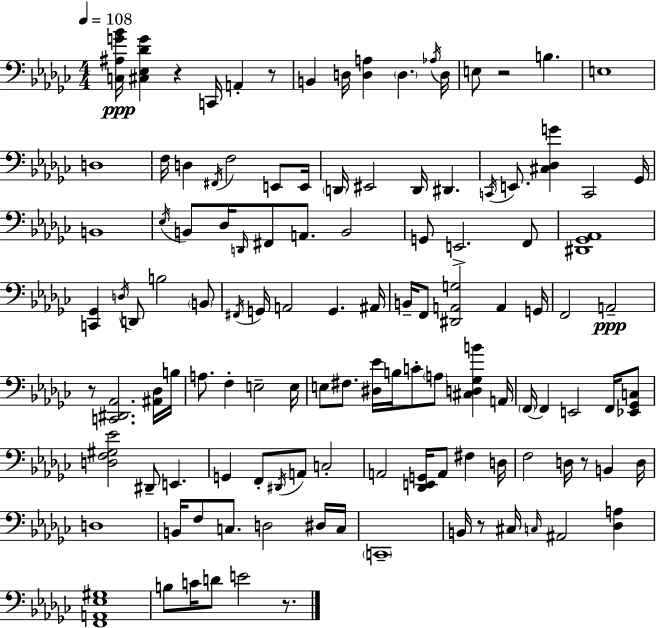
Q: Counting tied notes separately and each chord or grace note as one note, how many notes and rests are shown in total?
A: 120